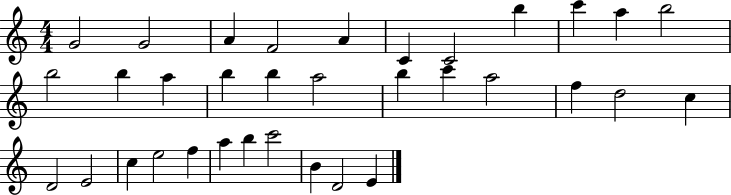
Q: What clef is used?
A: treble